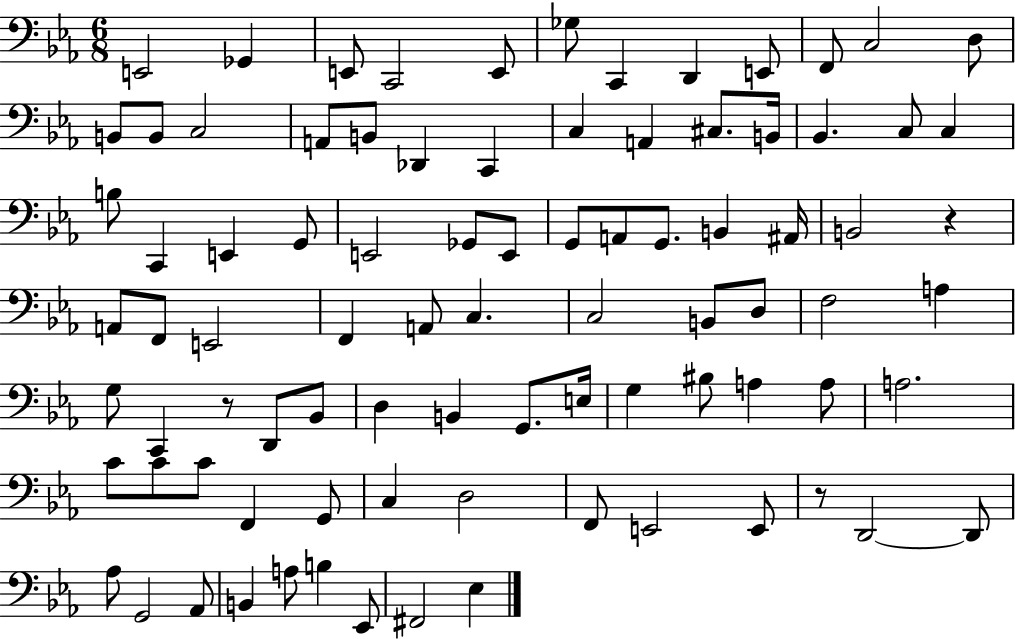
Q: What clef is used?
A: bass